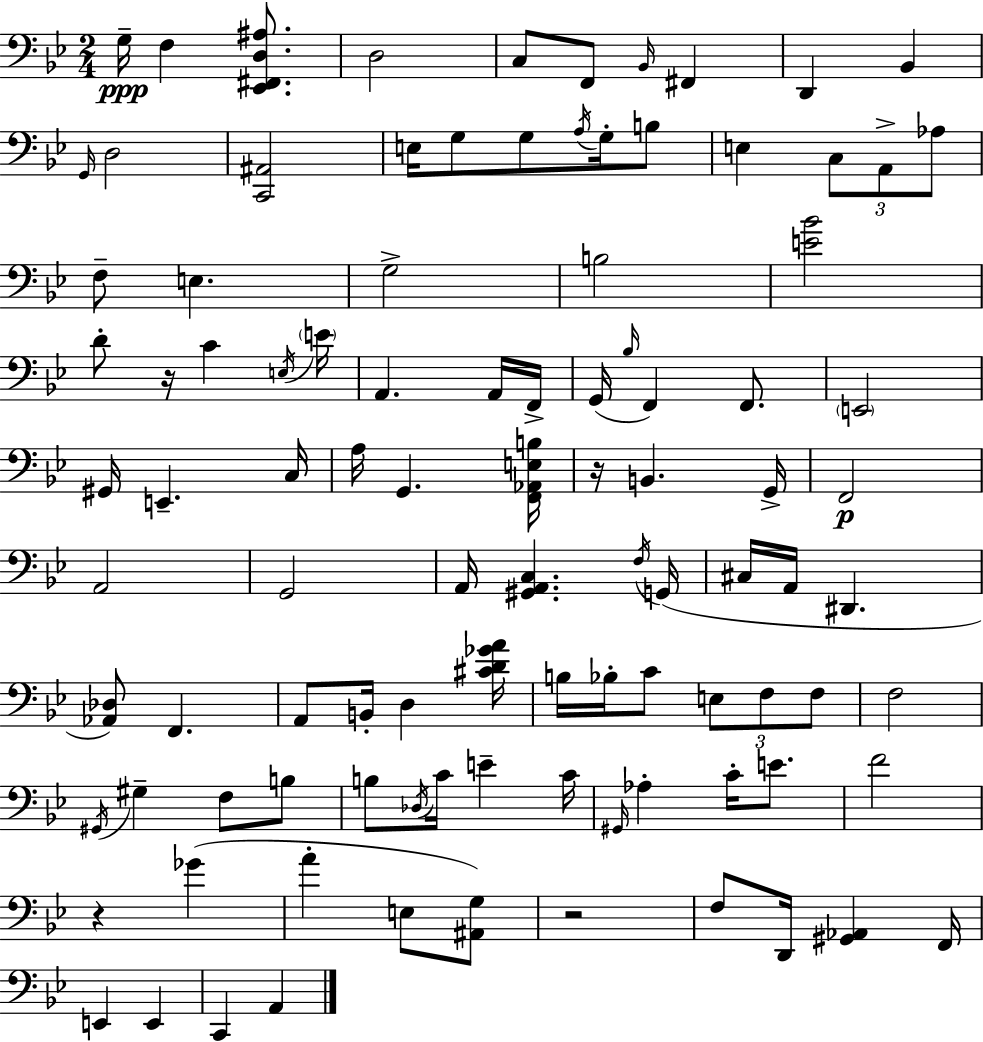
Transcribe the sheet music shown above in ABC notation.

X:1
T:
M:2/4
L:1/8
K:Gm clef=bass
!ppp!!tenuto!G,/2 F,2 [E,,^F,,D,^A,]3/2 | D,4 | C, F,, {B,,/2} ^F,,2 | D,,2 B,,2 |
{G,,/2} D,4 | [C,,^A,,]4 | =E,/2 G, G, {/A,/2} .G,/2 =B, | =E,2 (3C, !accent!A,, _A, |
!tenuto!F, =E,3 | !accent!G,4 | =B,4 | [=EB]4 |
.D z/2 C2 {/=E,/2} =E/2 | A,,3 A,,/2 !accent!F,,/2 | (G,,/2 {B,/2} F,,2) F,,3/2 | =E,,4 |
^G,,/2 !tenuto!=E,,3 C,/2 | A,/2 G,,3 [F,,_A,,=E,=B,]/2 | z/2 =B,,3 !accent!G,,/2 | !p!F,,4 |
A,,4 | G,,4 | A,,/2 [^G,,A,,C,]3 {/F,/2} (=G,,/2 | ^C,/2 A,,/2 ^D,,3 |
[_A,,_D,]) F,,3 | A,, .=B,,/2 D,2 [^CD_GA]/2 | =B,/2 ._B,/2 C (3=E, F, F, | F,4 |
{/^G,,/2} !tenuto!^G,2 F, =B, | =B, {/_D,/2} C/2 !tenuto!=E2 C/2 | {^G,,/2} ._A,2 .C/2 =E3/2 | F4 |
z2 (_G2 | .A2 =E, [^A,,G,]) | z4 | F, D,,/2 [^G,,_A,,]2 F,,/2 |
=E,,2 =E,,2 | C,,2 A,,2 |]